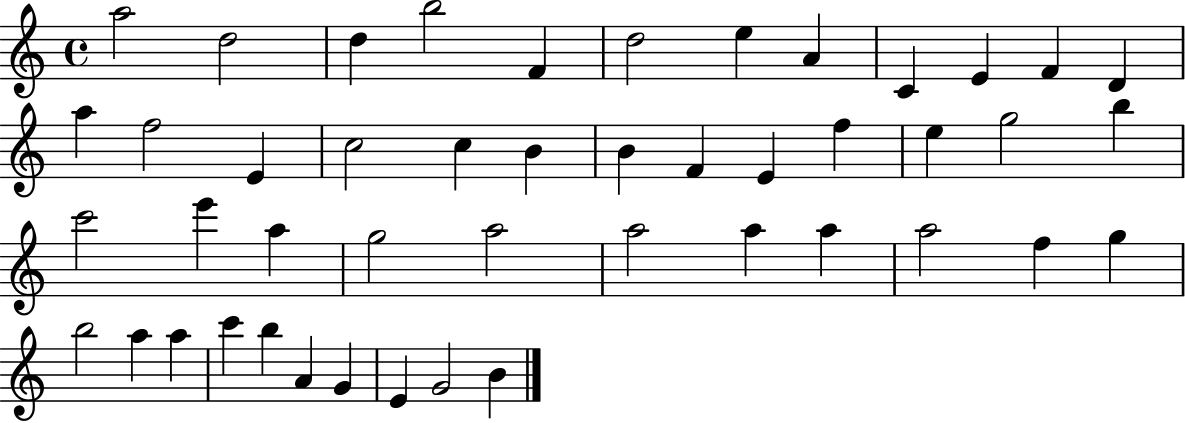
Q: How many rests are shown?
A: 0